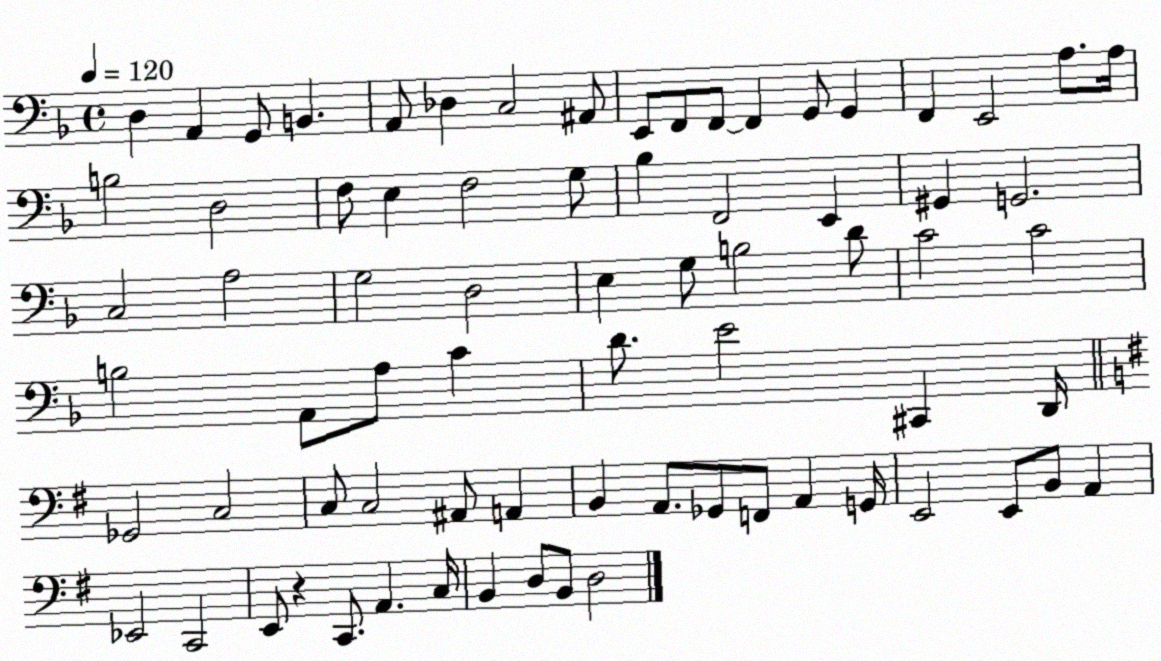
X:1
T:
M:C
L:1/8
Q:1/4=120
K:F clef=bass
D,2 A,,2 G,, =B,,3 | A,, _D,2 C,4 ^A,, | E,, F,, F,,- F,,2 G,, G,,2 | F,,2 E,,4 A,3/2 A,/2 |
=B,4 D,4 | F, E,2 F,4 G, | B,2 F,,4 E,,2 | ^G,,2 =G,,6 |
C,4 A,4 | G,4 D,4 | E,2 G, =B,4 D | C4 C4 |
=B,4 A,, A, C2 | D3/2 E4 ^C,,2 D,,/2 ||
K:Em clef=bass
_G,,4 C,4 | C, C,4 ^A,, =A,,2 | B,,2 A,,3/2 _G,, =F,, A,,2 =G,,/2 | E,,4 E,, B,, A,,2 |
_E,,4 C,,4 | E,, z2 C,,3/2 A,,3 C,/2 | B,,2 D, B,, D,4 |]